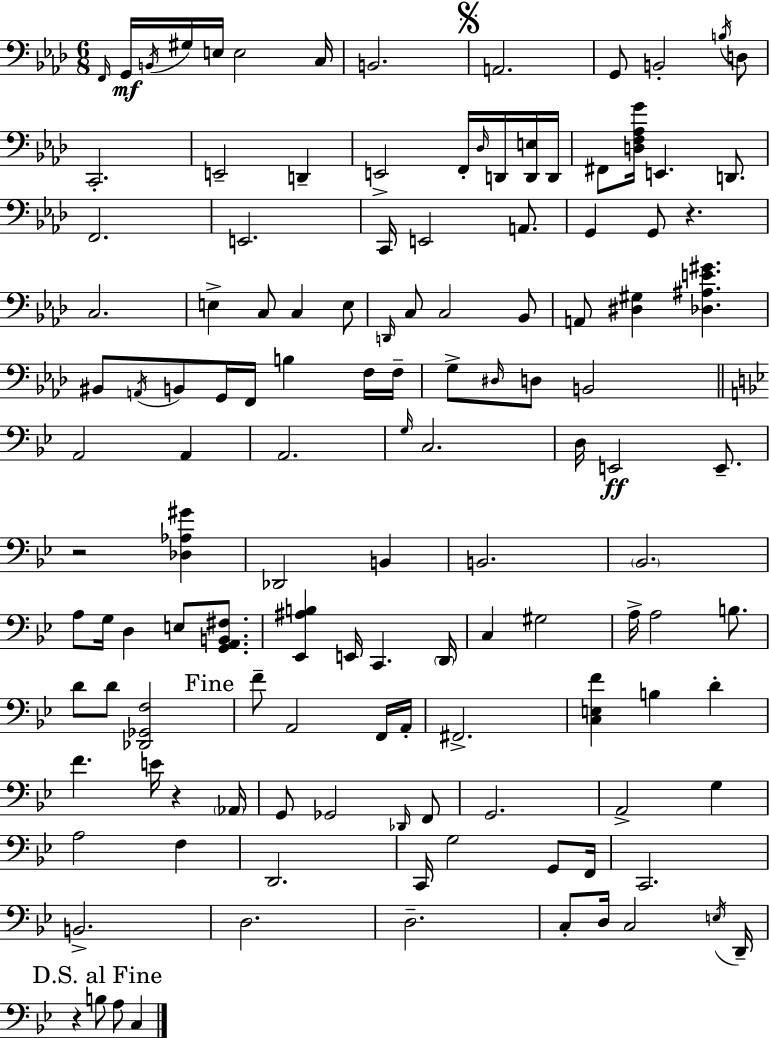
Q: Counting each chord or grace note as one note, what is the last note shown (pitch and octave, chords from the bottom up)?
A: C3